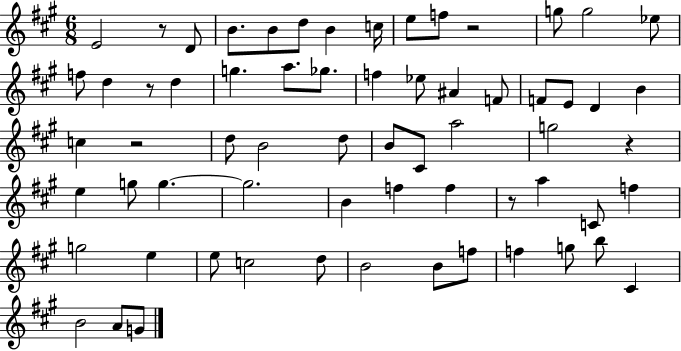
{
  \clef treble
  \numericTimeSignature
  \time 6/8
  \key a \major
  e'2 r8 d'8 | b'8. b'8 d''8 b'4 c''16 | e''8 f''8 r2 | g''8 g''2 ees''8 | \break f''8 d''4 r8 d''4 | g''4. a''8. ges''8. | f''4 ees''8 ais'4 f'8 | f'8 e'8 d'4 b'4 | \break c''4 r2 | d''8 b'2 d''8 | b'8 cis'8 a''2 | g''2 r4 | \break e''4 g''8 g''4.~ | g''2. | b'4 f''4 f''4 | r8 a''4 c'8 f''4 | \break g''2 e''4 | e''8 c''2 d''8 | b'2 b'8 f''8 | f''4 g''8 b''8 cis'4 | \break b'2 a'8 g'8 | \bar "|."
}